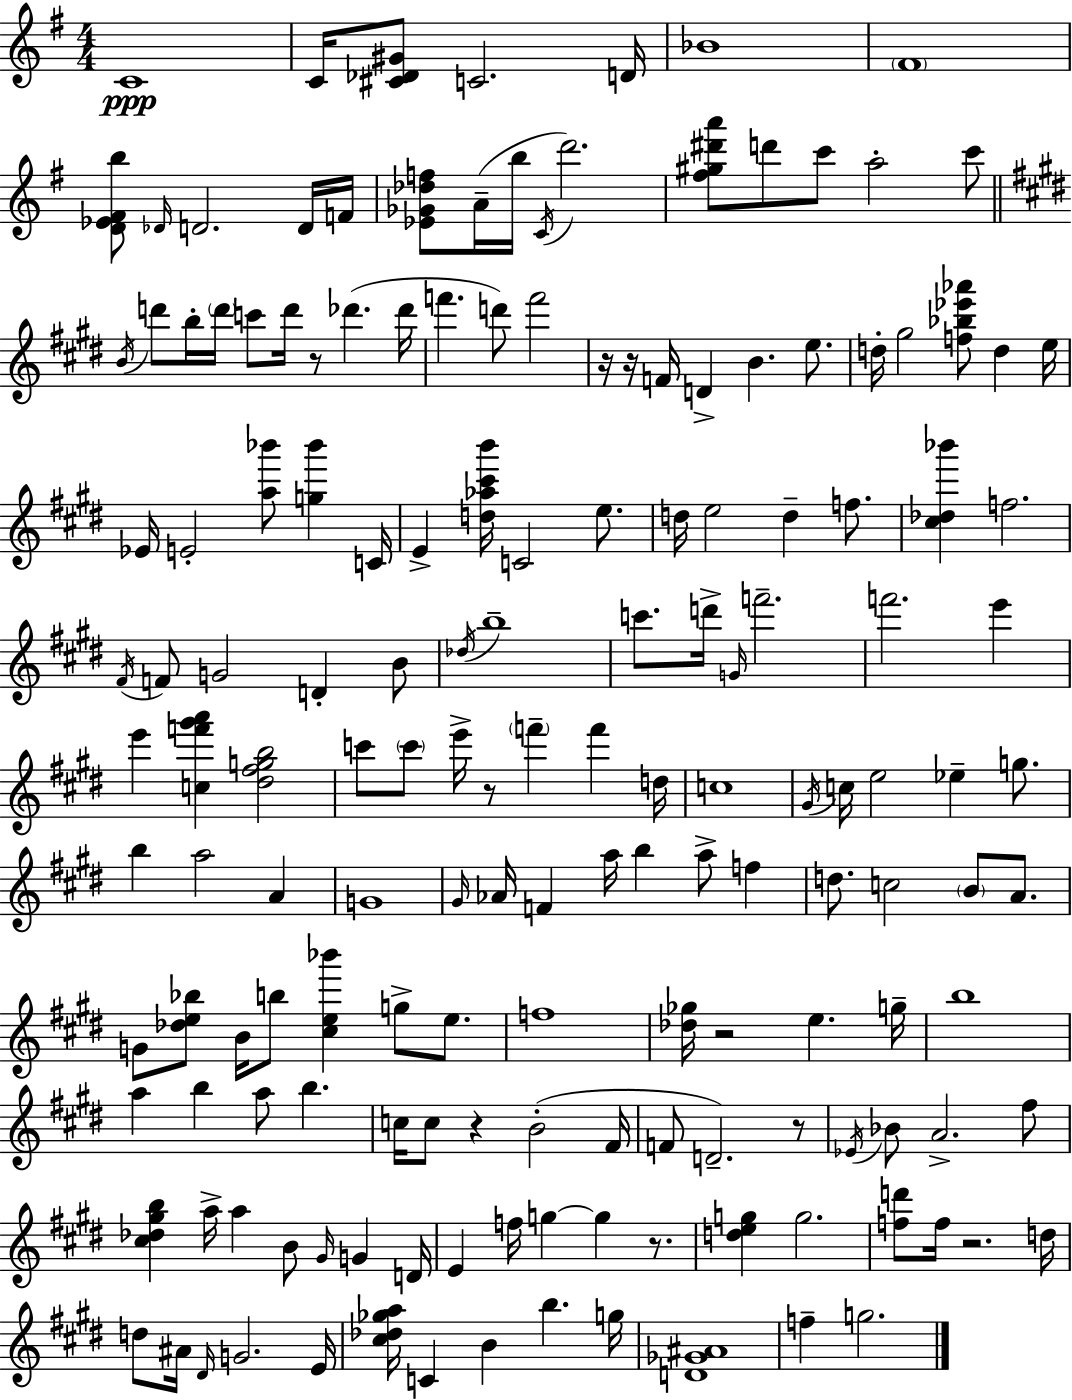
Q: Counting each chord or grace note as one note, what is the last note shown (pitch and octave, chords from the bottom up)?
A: G5